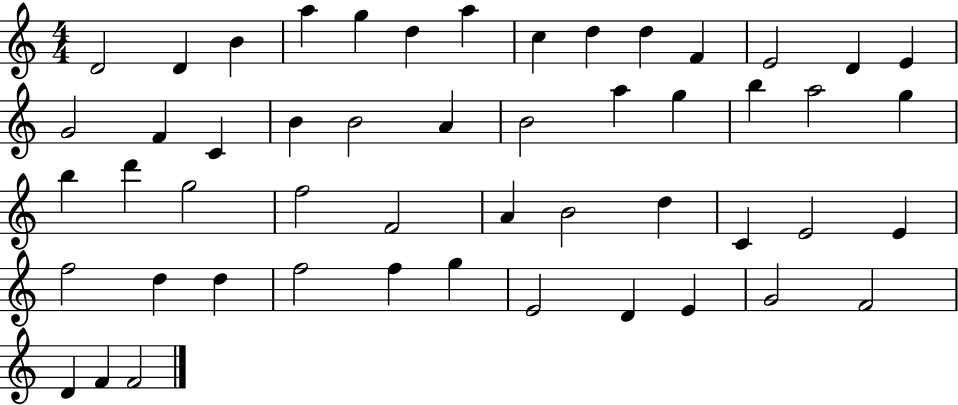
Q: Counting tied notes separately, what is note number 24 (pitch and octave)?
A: B5